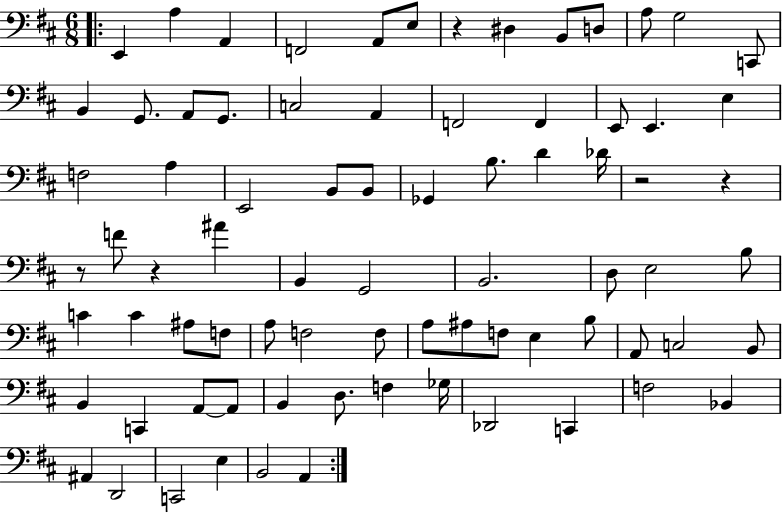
X:1
T:
M:6/8
L:1/8
K:D clef=bass
|: E,,2 A,2 A,,2 | =F,,4 A,, E, | z2 ^D,2 B,, =D, | A, G,4 =C,, |
B,,2 G,,3/2 A,, G,,3/2 | =C,4 A,,2 | =F,,4 =F,,2 | E,, E,,3 E,2 |
=F,4 A,2 | E,,4 B,, B,, | _G,,2 B,3/2 D2 _D/2 | z4 z2 |
z =F z2 ^A2 | B,,2 G,,4 | B,,6 | D, E,4 B, |
=C2 =C2 ^A, =F, | A, =F,4 =F, | A, ^A, =F, E,2 B, | A,, =C,4 B,, |
B,,2 =C,,2 A,,- A,, | B,,2 D,3/2 =F,2 _G,/2 | _D,,4 =C,,2 | =F,4 _B,,2 |
^A,,2 D,,4 | =C,,4 E,2 | B,,4 A,,2 :|